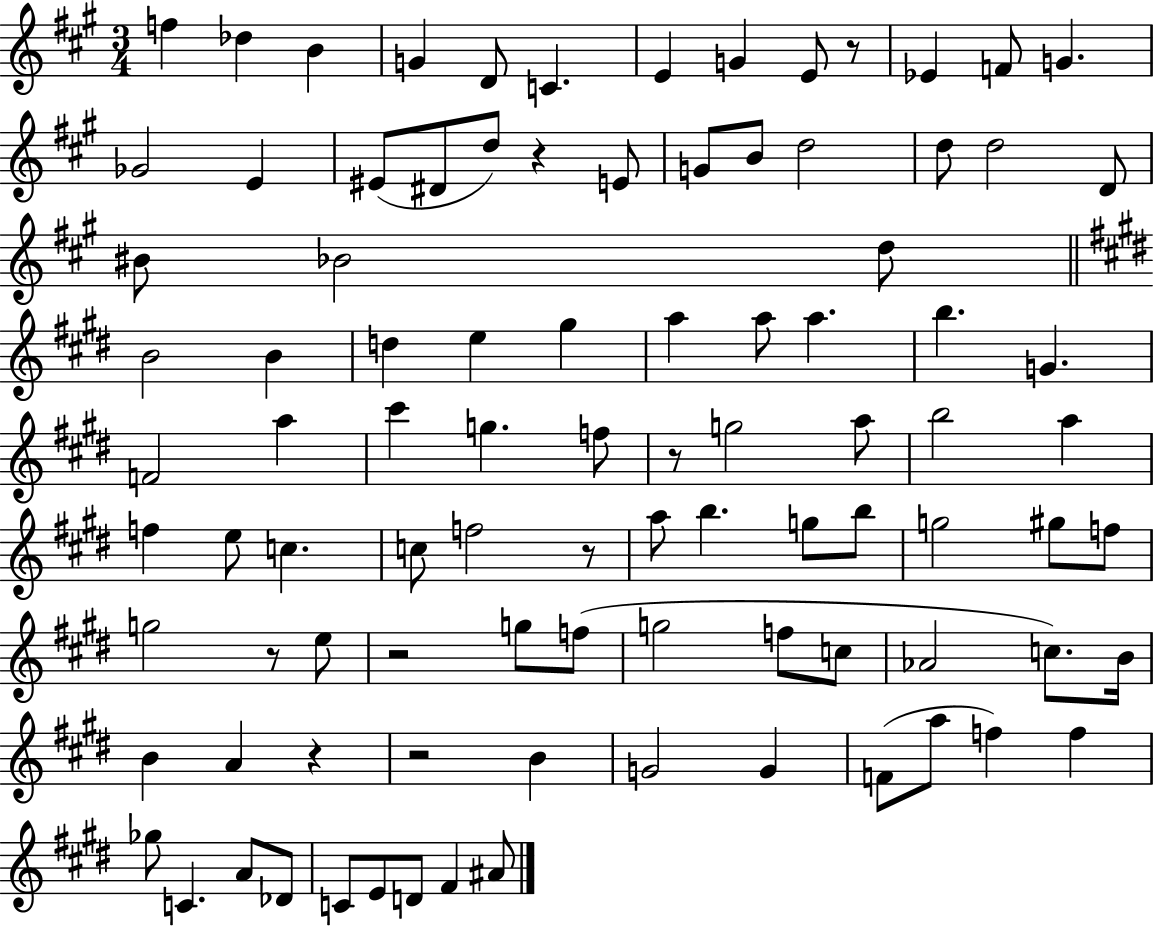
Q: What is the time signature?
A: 3/4